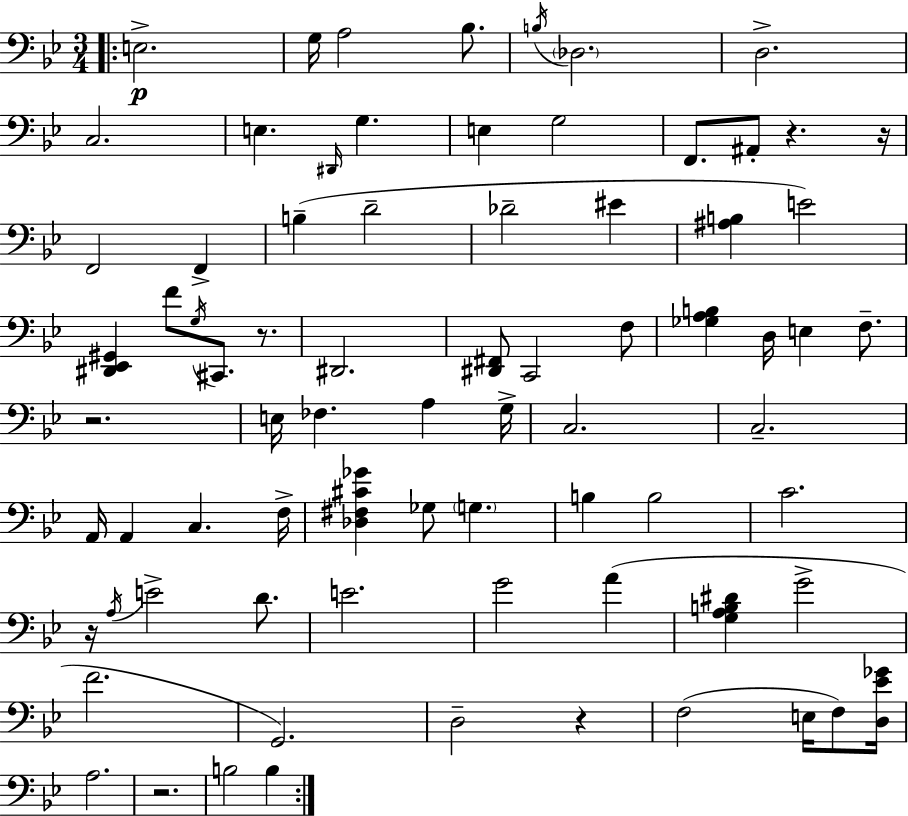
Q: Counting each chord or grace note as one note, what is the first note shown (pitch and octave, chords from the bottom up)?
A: E3